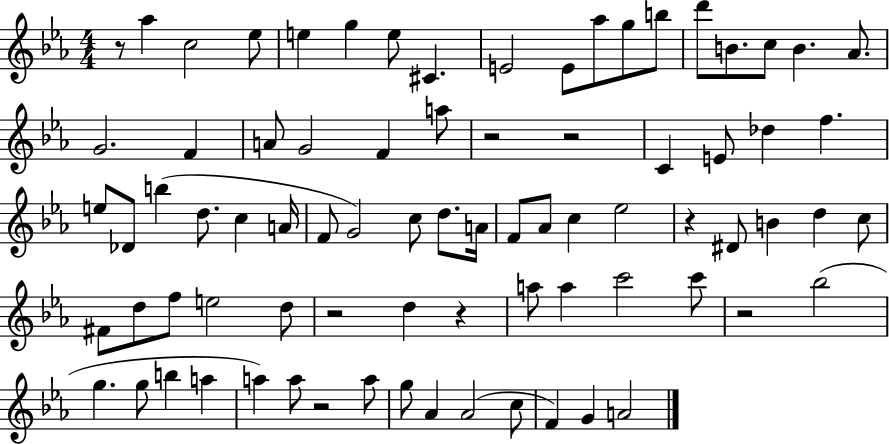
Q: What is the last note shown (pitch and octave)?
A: A4